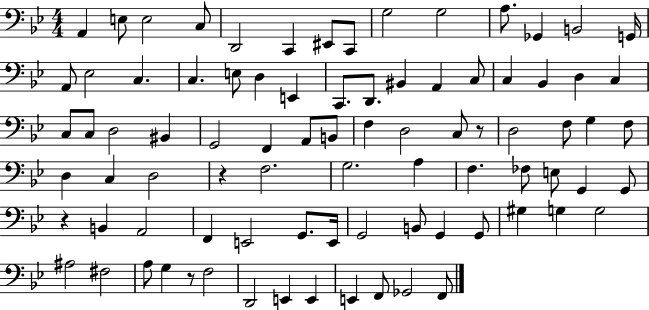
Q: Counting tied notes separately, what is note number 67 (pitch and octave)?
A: G#3